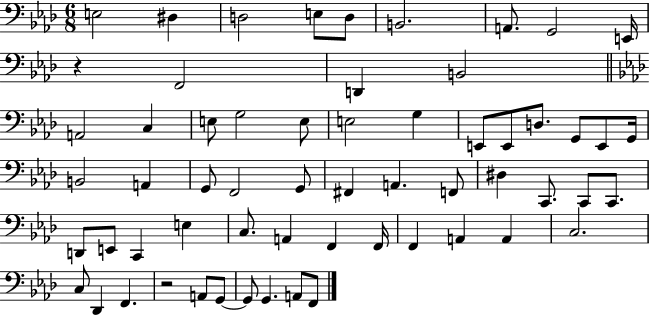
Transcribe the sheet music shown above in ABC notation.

X:1
T:
M:6/8
L:1/8
K:Ab clef=bass
=E,4 ^D,2 | =D,4 =E, =D, | =B,,6 | =A,,3/2 G,,4 =E,,/2 |
z2 F,,4 | =D,,2 =B,,4 ||
K:Ab clef=bass
=A,,4 C,2 | =E, G,4 =E, | =E,4 G,2 | =E,, =E,, =D,3/2 G,, =E,, G,,/2 |
=B,,4 =A,,2 | G,, F,,4 G,, | ^F,,2 =A,,3 =F,, | ^D,2 C,,3/2 C,, C,,3/2 |
=D,, =E,, C,,2 =E,2 | C,3/2 =A,,2 F,,2 F,,/2 | F,,2 =A,,2 =A,,2 | C,6 |
C, D,,2 F,,3 | z4 =A,, G,,- | G,, G,,3 =A,, F,, |]